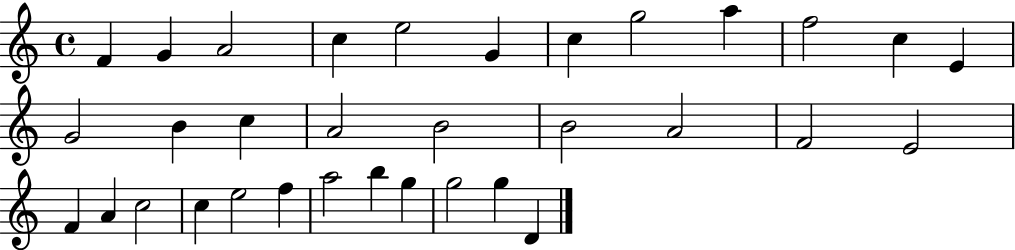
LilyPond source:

{
  \clef treble
  \time 4/4
  \defaultTimeSignature
  \key c \major
  f'4 g'4 a'2 | c''4 e''2 g'4 | c''4 g''2 a''4 | f''2 c''4 e'4 | \break g'2 b'4 c''4 | a'2 b'2 | b'2 a'2 | f'2 e'2 | \break f'4 a'4 c''2 | c''4 e''2 f''4 | a''2 b''4 g''4 | g''2 g''4 d'4 | \break \bar "|."
}